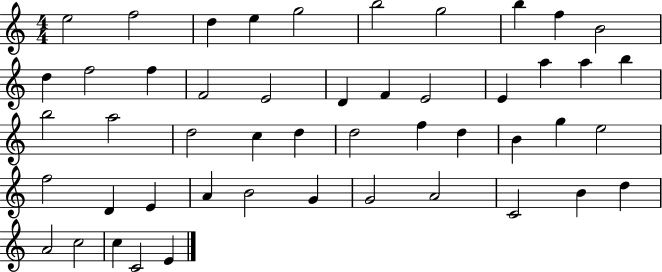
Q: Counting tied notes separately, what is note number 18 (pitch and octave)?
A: E4